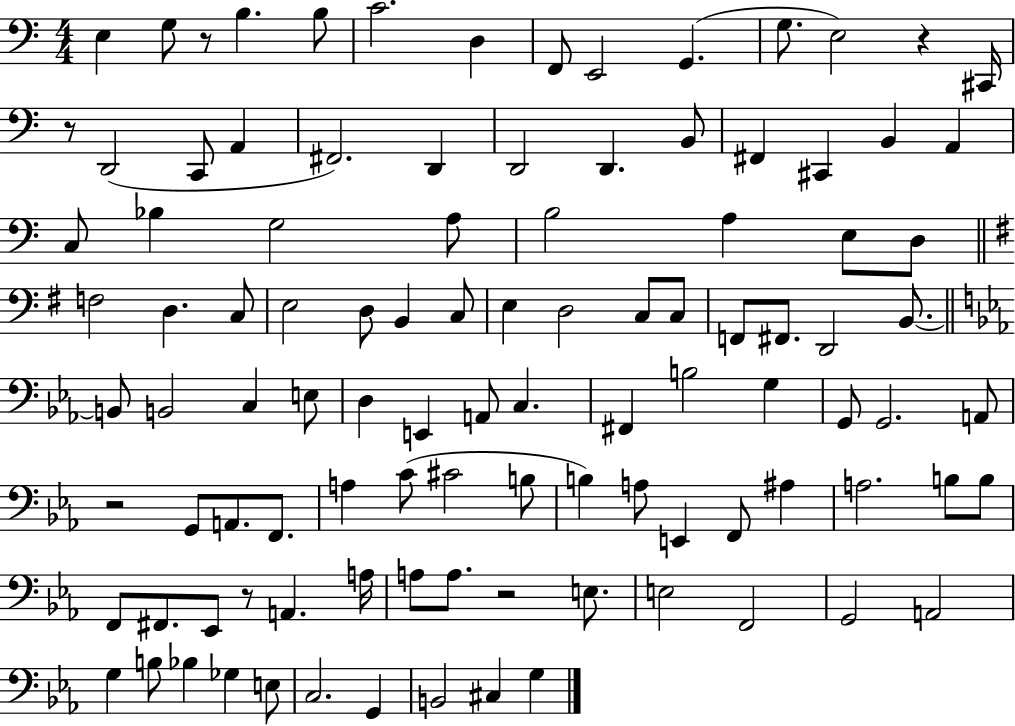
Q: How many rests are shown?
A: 6